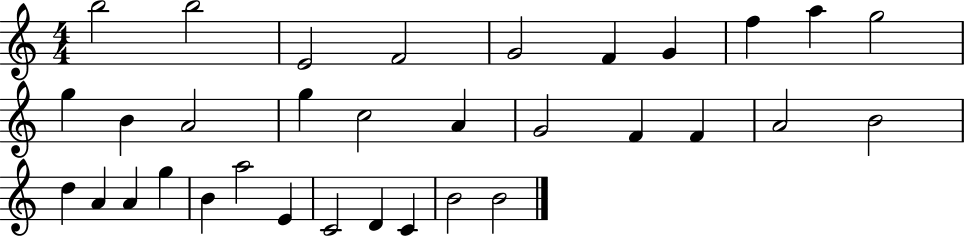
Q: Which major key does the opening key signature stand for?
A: C major